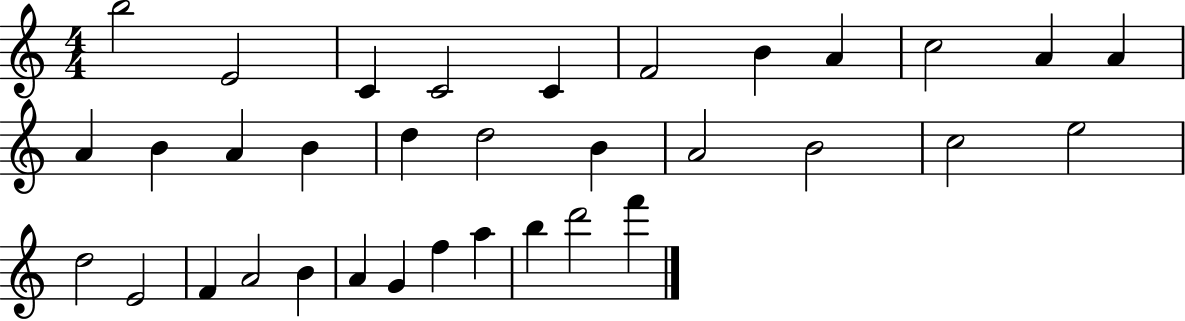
{
  \clef treble
  \numericTimeSignature
  \time 4/4
  \key c \major
  b''2 e'2 | c'4 c'2 c'4 | f'2 b'4 a'4 | c''2 a'4 a'4 | \break a'4 b'4 a'4 b'4 | d''4 d''2 b'4 | a'2 b'2 | c''2 e''2 | \break d''2 e'2 | f'4 a'2 b'4 | a'4 g'4 f''4 a''4 | b''4 d'''2 f'''4 | \break \bar "|."
}